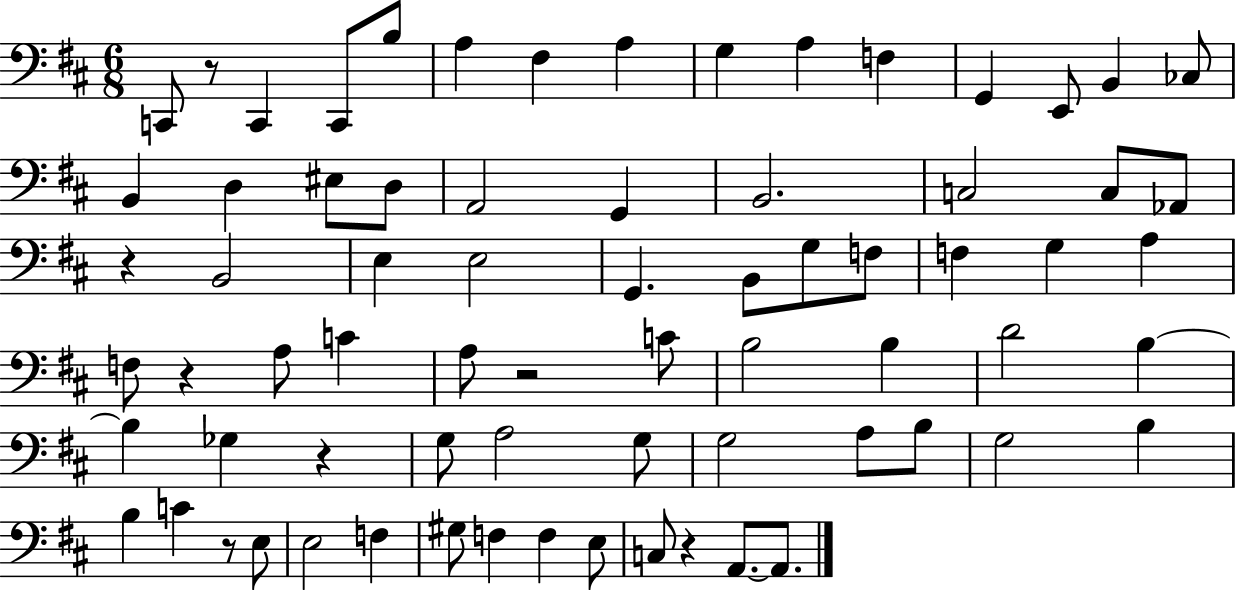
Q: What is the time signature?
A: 6/8